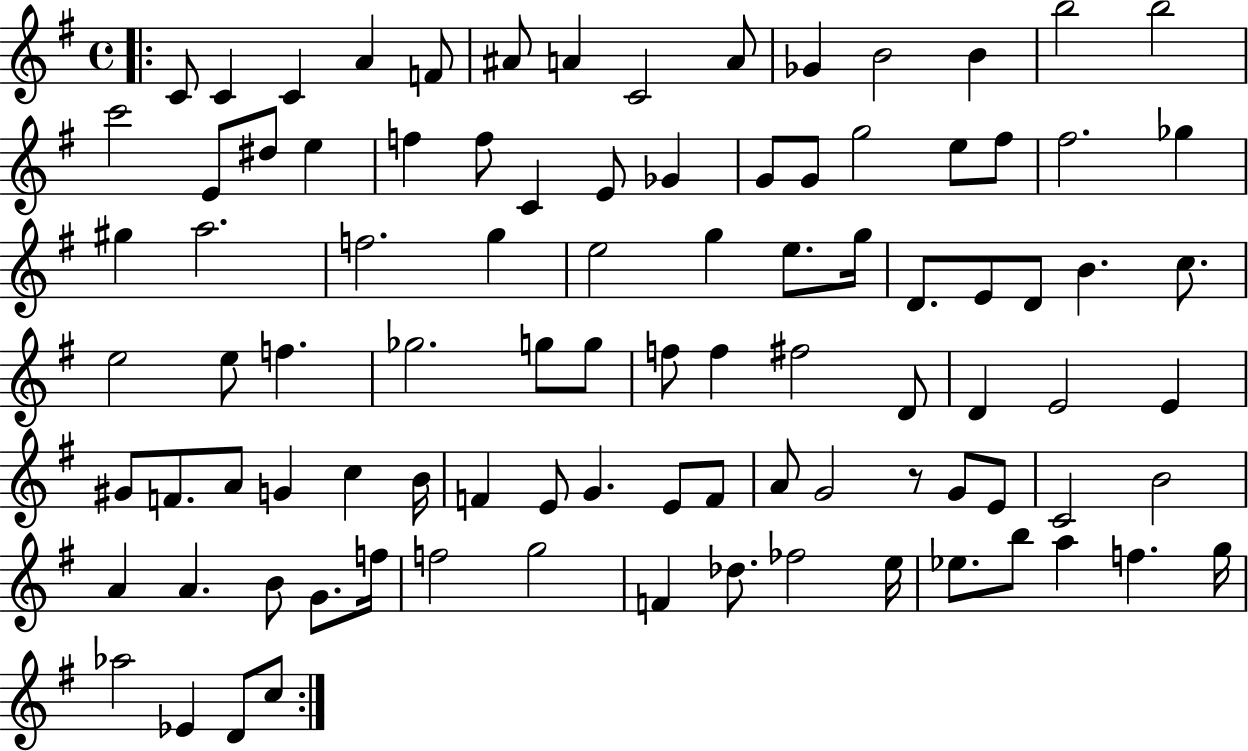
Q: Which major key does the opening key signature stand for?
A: G major